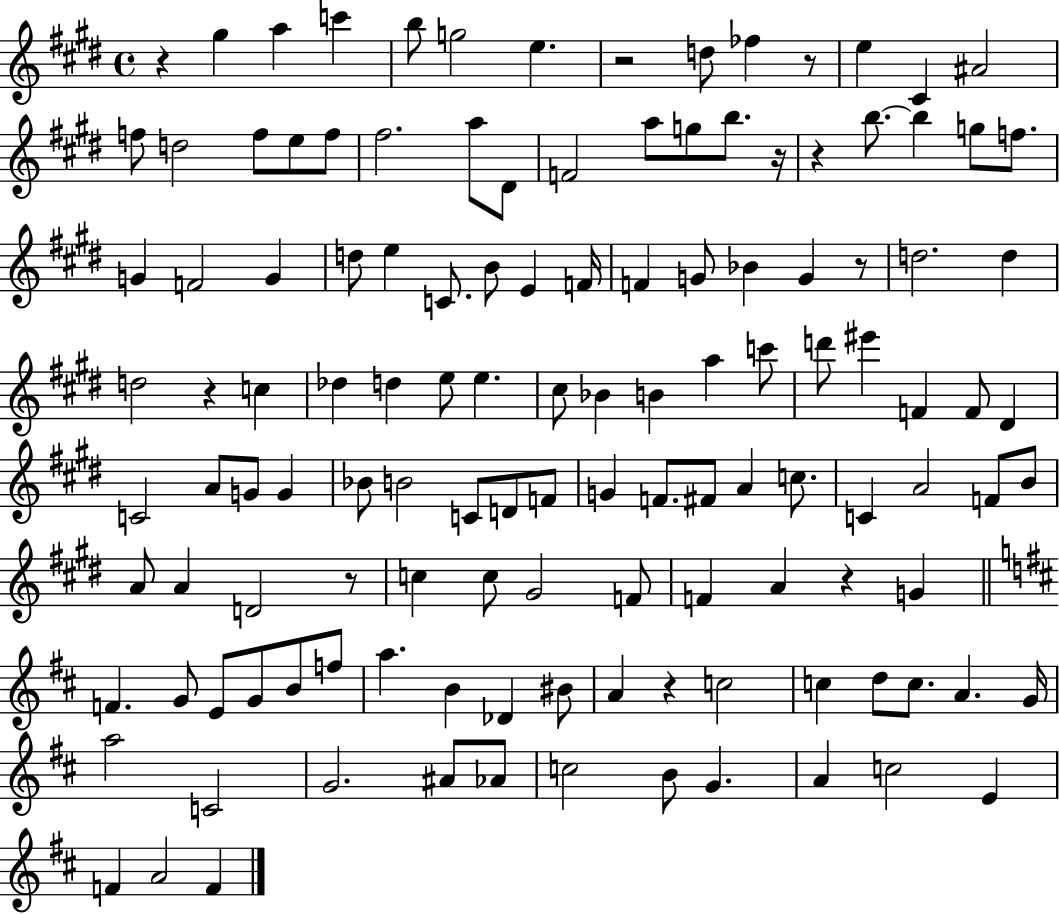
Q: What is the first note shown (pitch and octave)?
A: G#5